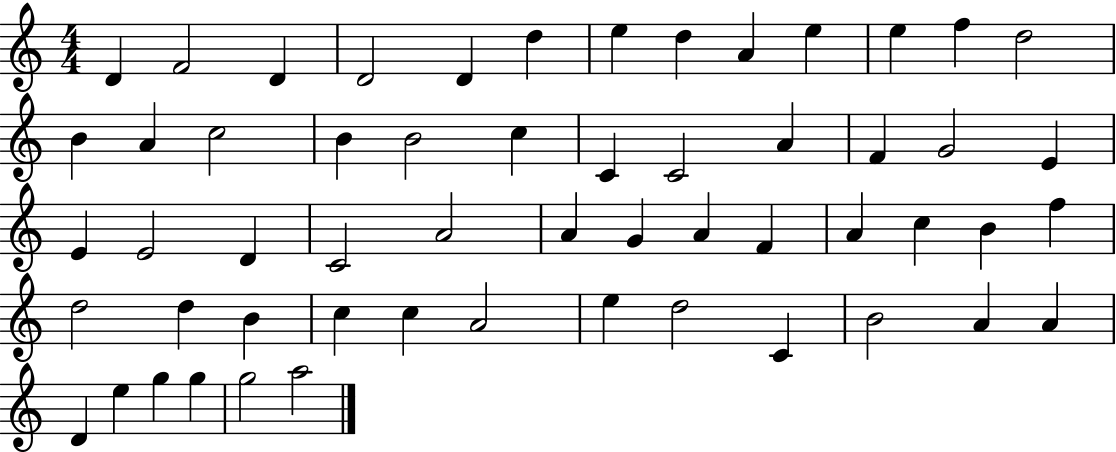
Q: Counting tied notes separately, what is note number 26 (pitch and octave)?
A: E4